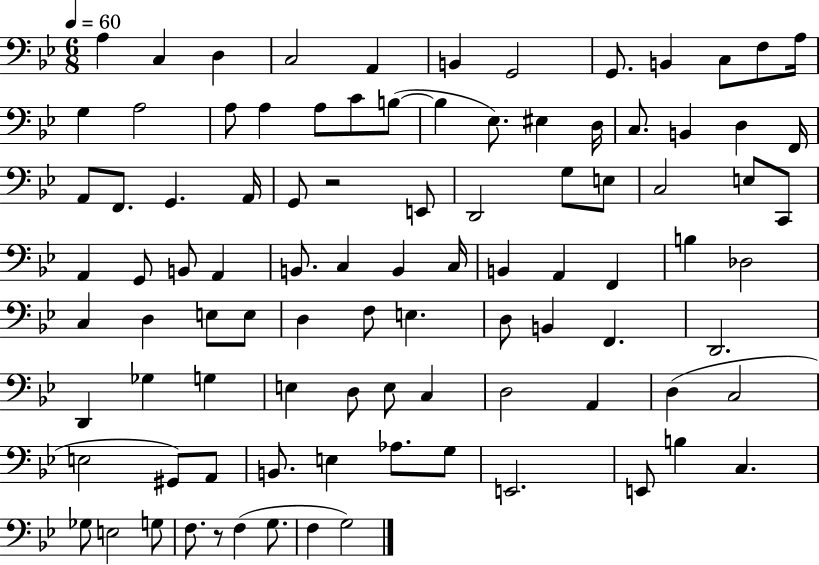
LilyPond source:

{
  \clef bass
  \numericTimeSignature
  \time 6/8
  \key bes \major
  \tempo 4 = 60
  a4 c4 d4 | c2 a,4 | b,4 g,2 | g,8. b,4 c8 f8 a16 | \break g4 a2 | a8 a4 a8 c'8 b8~( | b4 ees8.) eis4 d16 | c8. b,4 d4 f,16 | \break a,8 f,8. g,4. a,16 | g,8 r2 e,8 | d,2 g8 e8 | c2 e8 c,8 | \break a,4 g,8 b,8 a,4 | b,8. c4 b,4 c16 | b,4 a,4 f,4 | b4 des2 | \break c4 d4 e8 e8 | d4 f8 e4. | d8 b,4 f,4. | d,2. | \break d,4 ges4 g4 | e4 d8 e8 c4 | d2 a,4 | d4( c2 | \break e2 gis,8) a,8 | b,8. e4 aes8. g8 | e,2. | e,8 b4 c4. | \break ges8 e2 g8 | f8. r8 f4( g8. | f4 g2) | \bar "|."
}